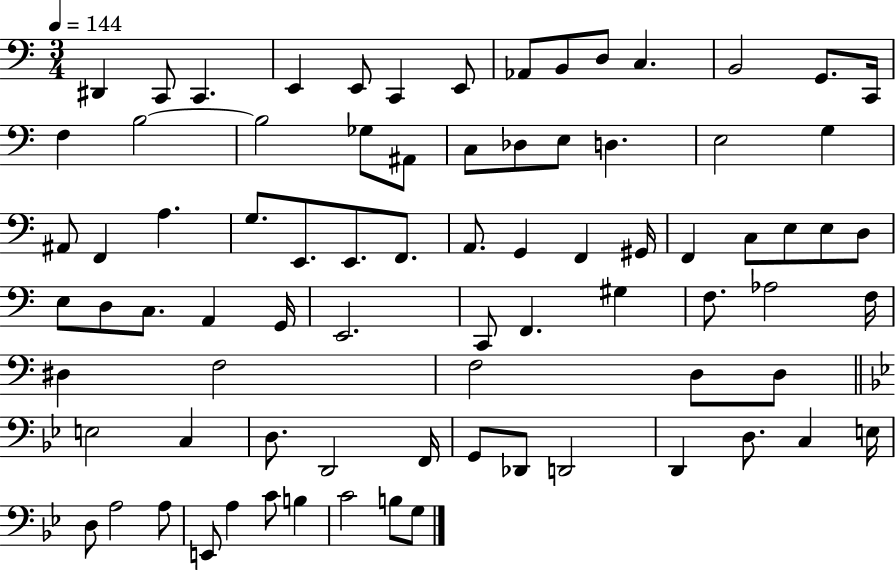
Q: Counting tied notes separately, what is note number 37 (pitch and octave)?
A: F2